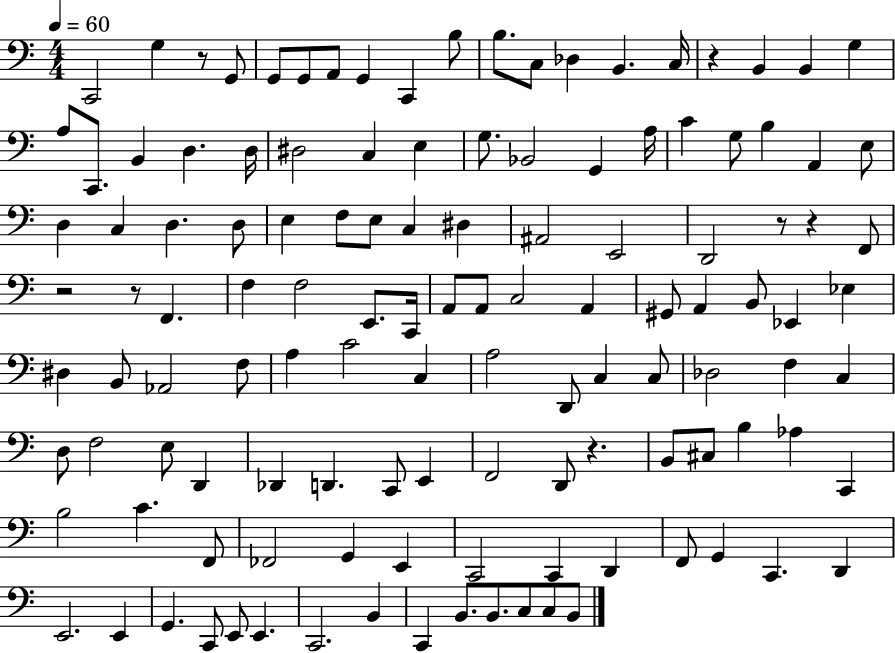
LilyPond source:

{
  \clef bass
  \numericTimeSignature
  \time 4/4
  \key c \major
  \tempo 4 = 60
  c,2 g4 r8 g,8 | g,8 g,8 a,8 g,4 c,4 b8 | b8. c8 des4 b,4. c16 | r4 b,4 b,4 g4 | \break a8 c,8. b,4 d4. d16 | dis2 c4 e4 | g8. bes,2 g,4 a16 | c'4 g8 b4 a,4 e8 | \break d4 c4 d4. d8 | e4 f8 e8 c4 dis4 | ais,2 e,2 | d,2 r8 r4 f,8 | \break r2 r8 f,4. | f4 f2 e,8. c,16 | a,8 a,8 c2 a,4 | gis,8 a,4 b,8 ees,4 ees4 | \break dis4 b,8 aes,2 f8 | a4 c'2 c4 | a2 d,8 c4 c8 | des2 f4 c4 | \break d8 f2 e8 d,4 | des,4 d,4. c,8 e,4 | f,2 d,8 r4. | b,8 cis8 b4 aes4 c,4 | \break b2 c'4. f,8 | fes,2 g,4 e,4 | c,2 c,4 d,4 | f,8 g,4 c,4. d,4 | \break e,2. e,4 | g,4. c,8 e,8 e,4. | c,2. b,4 | c,4 b,8. b,8. c8 c8 b,8 | \break \bar "|."
}